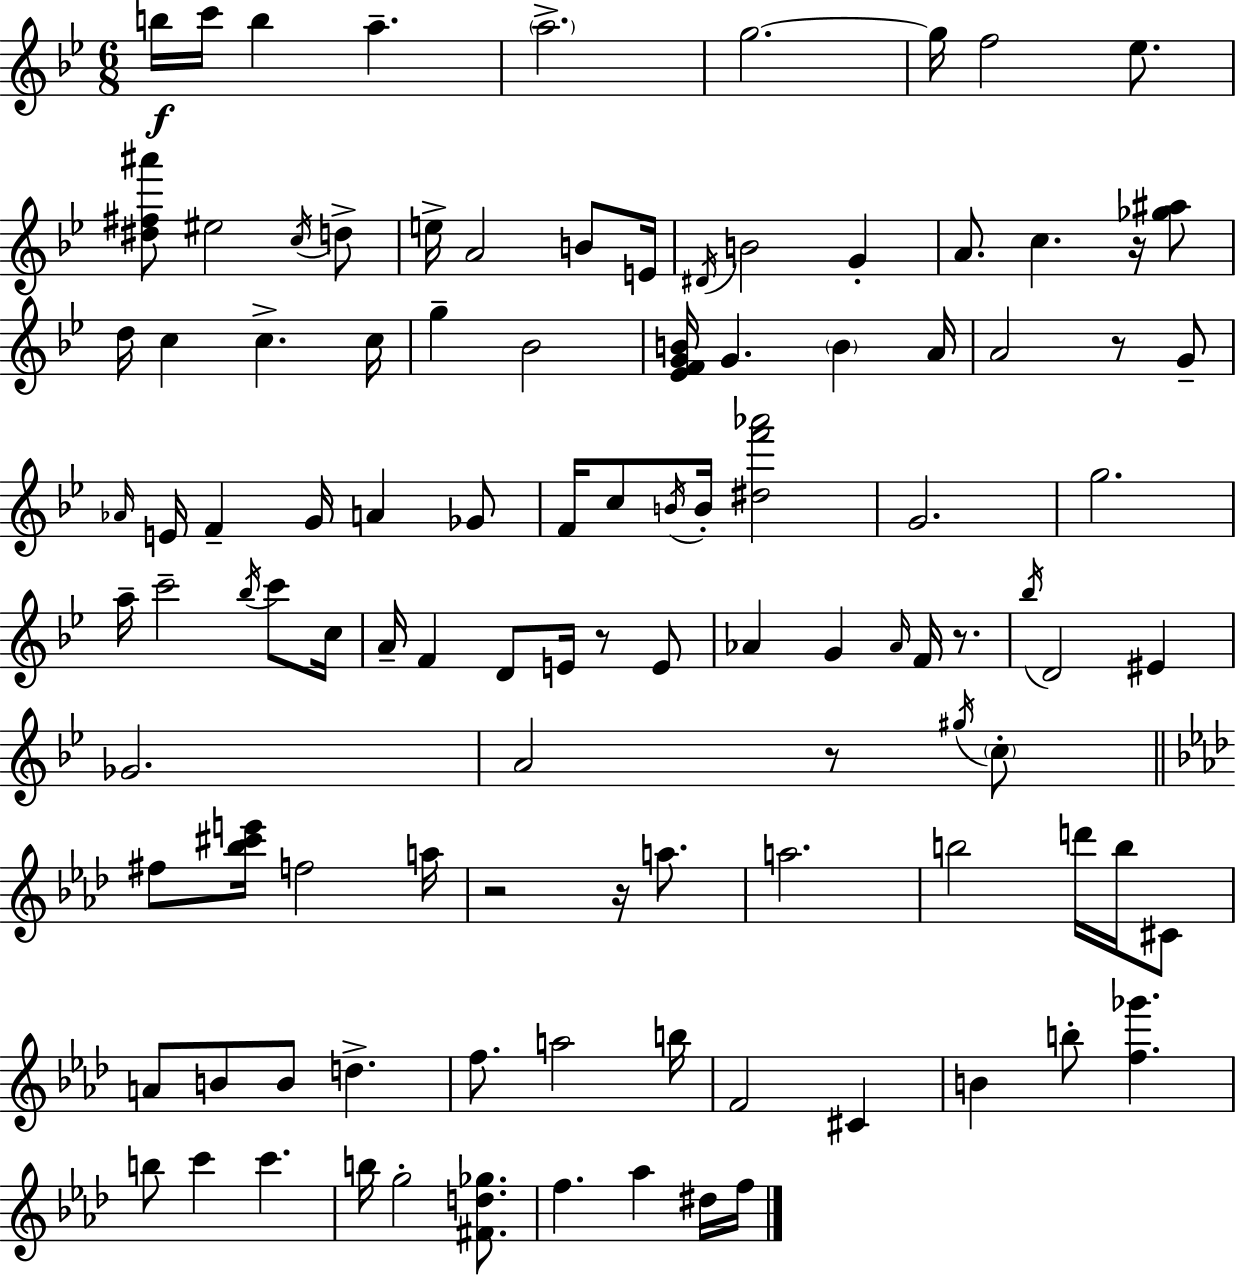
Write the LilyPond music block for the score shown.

{
  \clef treble
  \numericTimeSignature
  \time 6/8
  \key g \minor
  b''16\f c'''16 b''4 a''4.-- | \parenthesize a''2.-> | g''2.~ | g''16 f''2 ees''8. | \break <dis'' fis'' ais'''>8 eis''2 \acciaccatura { c''16 } d''8-> | e''16-> a'2 b'8 e'16 | \acciaccatura { dis'16 } b'2 g'4-. | a'8. c''4. r16 <ges'' ais''>8 | \break d''16 c''4 c''4.-> c''16 | g''4-- bes'2 | <ees' f' g' b'>16 g'4. \parenthesize b'4 a'16 | a'2 r8 g'8-- | \break \grace { aes'16 } e'16 f'4-- g'16 a'4 ges'8 | f'16 c''8 \acciaccatura { b'16 } b'16-. <dis'' f''' aes'''>2 | g'2. | g''2. | \break a''16-- c'''2-- \acciaccatura { bes''16 } c'''8 c''16 | a'16-- f'4 d'8 e'16 r8 e'8 | aes'4 g'4 \grace { aes'16 } f'16 r8. | \acciaccatura { bes''16 } d'2 eis'4 | \break ges'2. | a'2 r8 \acciaccatura { gis''16 } \parenthesize c''8-. | \bar "||" \break \key f \minor fis''8 <bes'' cis''' e'''>16 f''2 a''16 | r2 r16 a''8. | a''2. | b''2 d'''16 b''16 cis'8 | \break a'8 b'8 b'8 d''4.-> | f''8. a''2 b''16 | f'2 cis'4 | b'4 b''8-. <f'' ges'''>4. | \break b''8 c'''4 c'''4. | b''16 g''2-. <fis' d'' ges''>8. | f''4. aes''4 dis''16 f''16 | \bar "|."
}